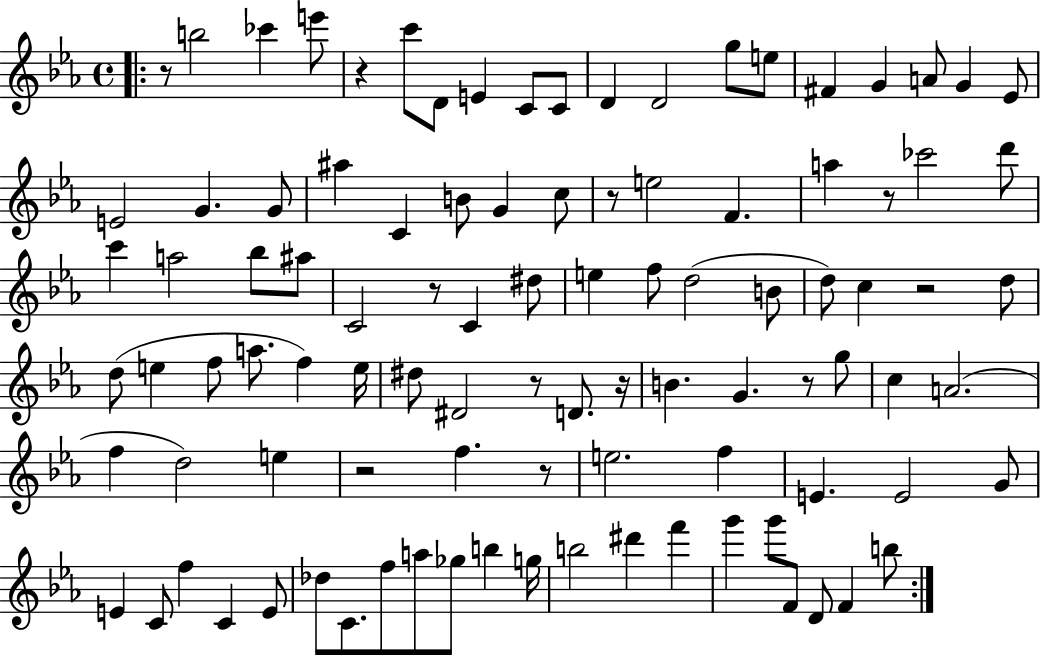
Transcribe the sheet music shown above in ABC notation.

X:1
T:
M:C
L:1/8
K:Eb
|: z =b4 _c'2 =e' | z2 c' D =E2 C C | D2 D4 g =e | ^F2 G2 =A G2 E |
=E4 G3 G | ^a2 C2 =B G2 c | z =e4 F3 | =a2 z _c'4 d' |
c'2 =a4 b ^a | C4 z C2 ^d | =e2 f (d4 =B | d) c2 z4 d |
(d =e2 f =a3/2 f2) =e/2 | ^d ^D4 z =D3/2 z/2 | =B3 G3 z g | c2 (=A6 |
f2 d4) =e2 | z4 f3 z | =e6 f2 | =E3 =E4 G |
=E2 C f2 C2 =E | _d C3/2 f =a _g =b2 =g/2 | =b4 ^d'2 f'2 | g'2 g' F D F2 =b :|